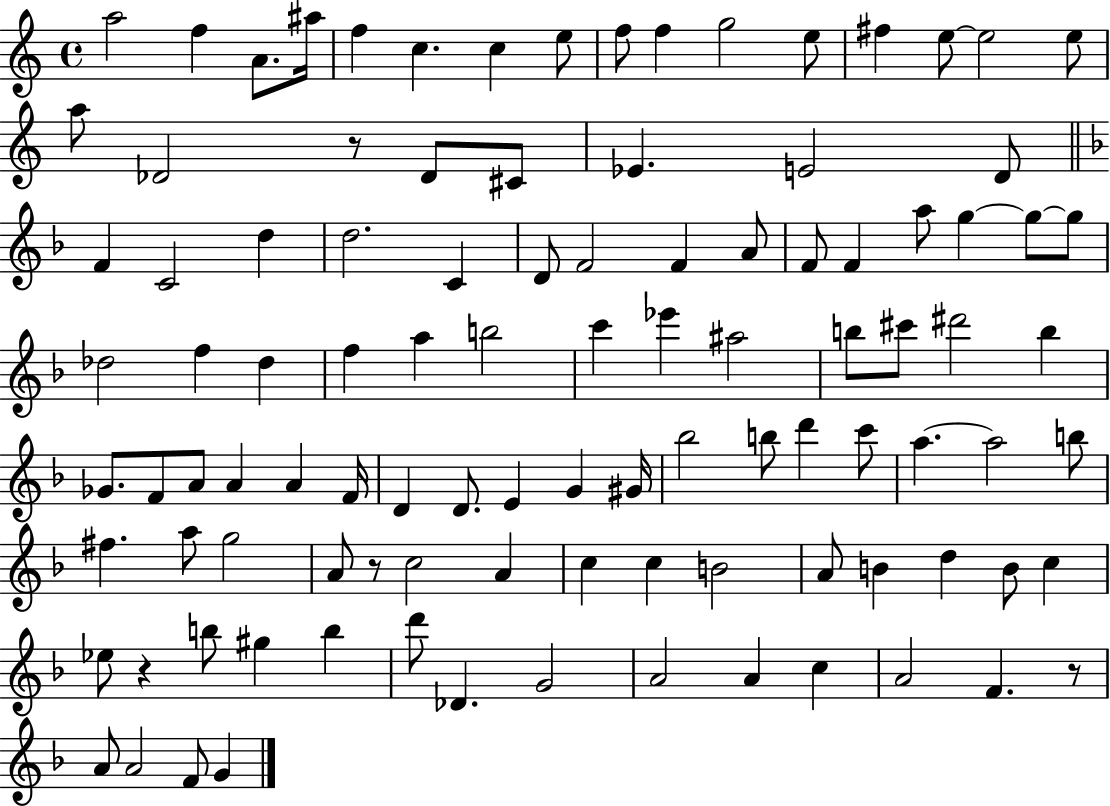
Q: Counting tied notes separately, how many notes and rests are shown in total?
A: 103